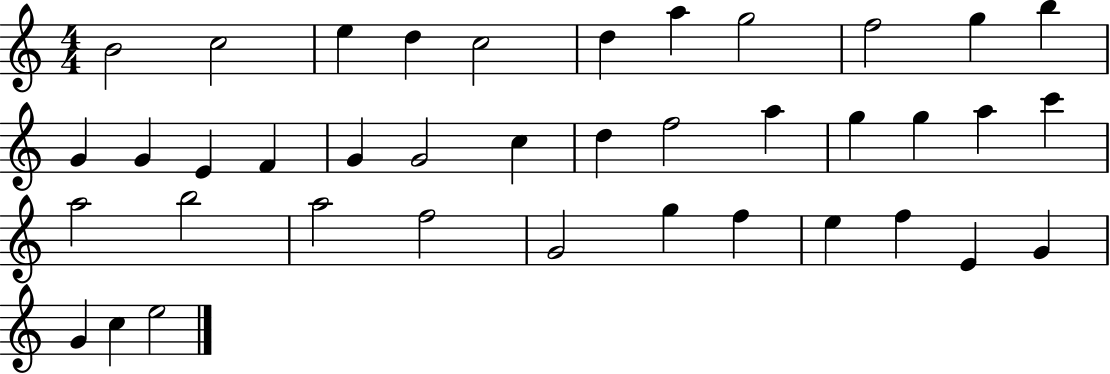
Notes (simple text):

B4/h C5/h E5/q D5/q C5/h D5/q A5/q G5/h F5/h G5/q B5/q G4/q G4/q E4/q F4/q G4/q G4/h C5/q D5/q F5/h A5/q G5/q G5/q A5/q C6/q A5/h B5/h A5/h F5/h G4/h G5/q F5/q E5/q F5/q E4/q G4/q G4/q C5/q E5/h